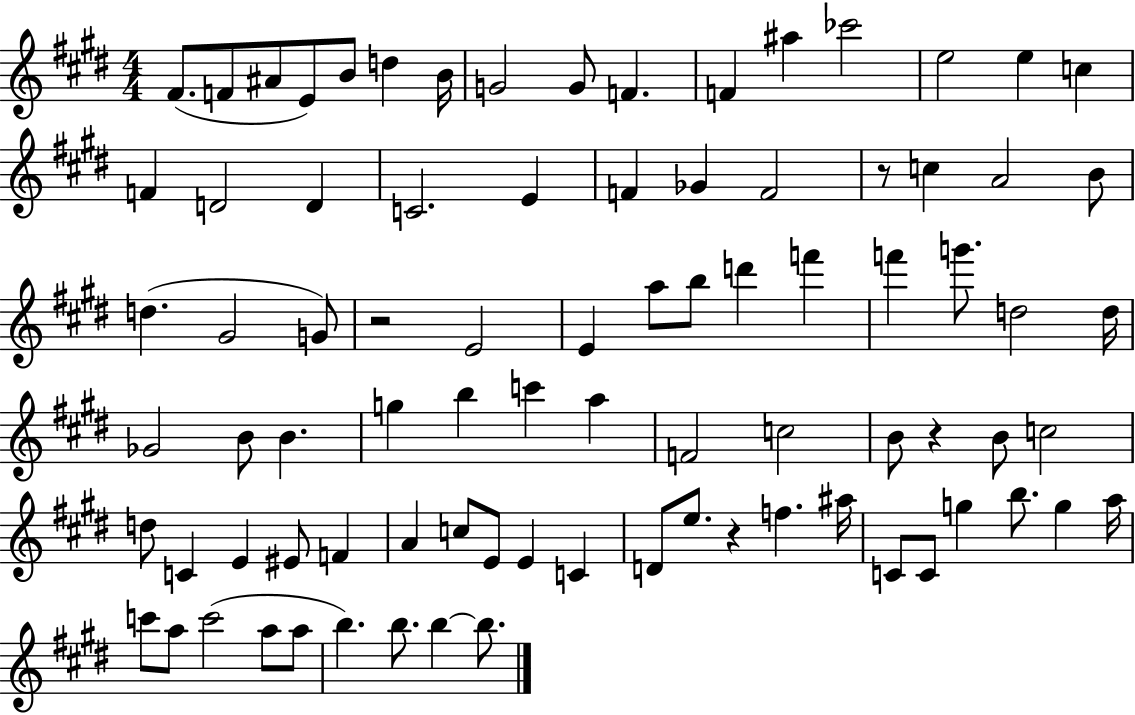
F#4/e. F4/e A#4/e E4/e B4/e D5/q B4/s G4/h G4/e F4/q. F4/q A#5/q Cb6/h E5/h E5/q C5/q F4/q D4/h D4/q C4/h. E4/q F4/q Gb4/q F4/h R/e C5/q A4/h B4/e D5/q. G#4/h G4/e R/h E4/h E4/q A5/e B5/e D6/q F6/q F6/q G6/e. D5/h D5/s Gb4/h B4/e B4/q. G5/q B5/q C6/q A5/q F4/h C5/h B4/e R/q B4/e C5/h D5/e C4/q E4/q E#4/e F4/q A4/q C5/e E4/e E4/q C4/q D4/e E5/e. R/q F5/q. A#5/s C4/e C4/e G5/q B5/e. G5/q A5/s C6/e A5/e C6/h A5/e A5/e B5/q. B5/e. B5/q B5/e.